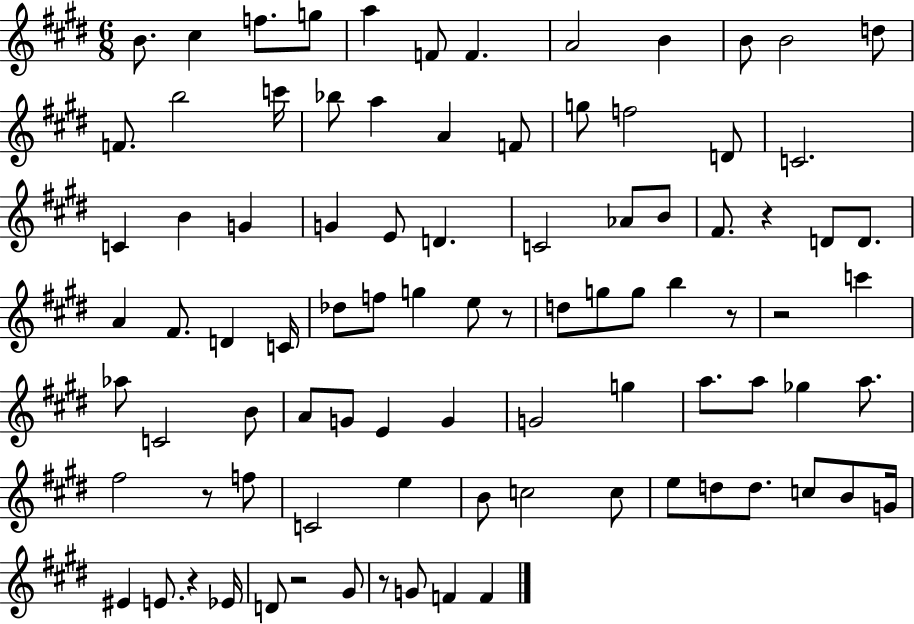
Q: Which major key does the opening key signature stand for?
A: E major